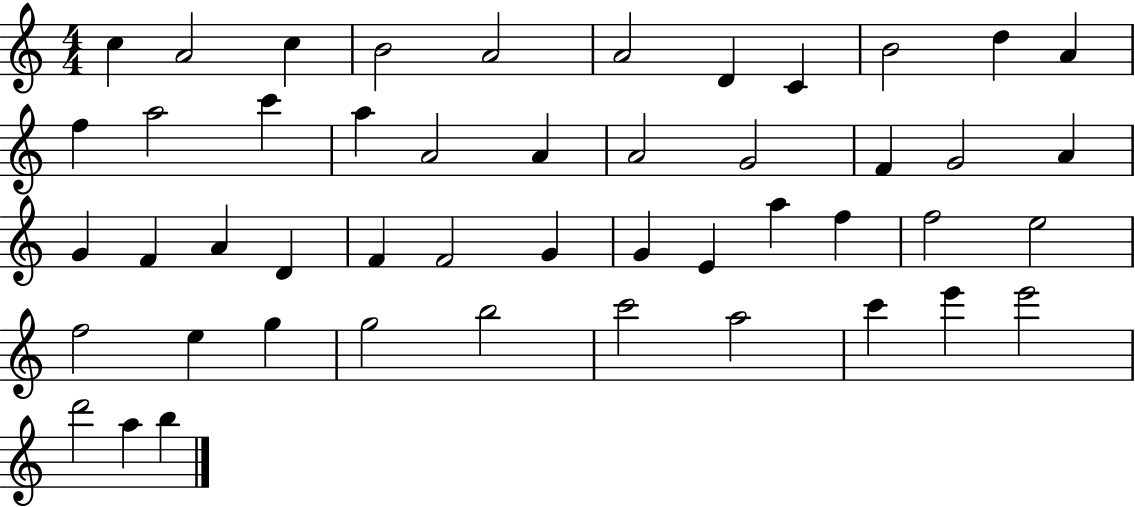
C5/q A4/h C5/q B4/h A4/h A4/h D4/q C4/q B4/h D5/q A4/q F5/q A5/h C6/q A5/q A4/h A4/q A4/h G4/h F4/q G4/h A4/q G4/q F4/q A4/q D4/q F4/q F4/h G4/q G4/q E4/q A5/q F5/q F5/h E5/h F5/h E5/q G5/q G5/h B5/h C6/h A5/h C6/q E6/q E6/h D6/h A5/q B5/q